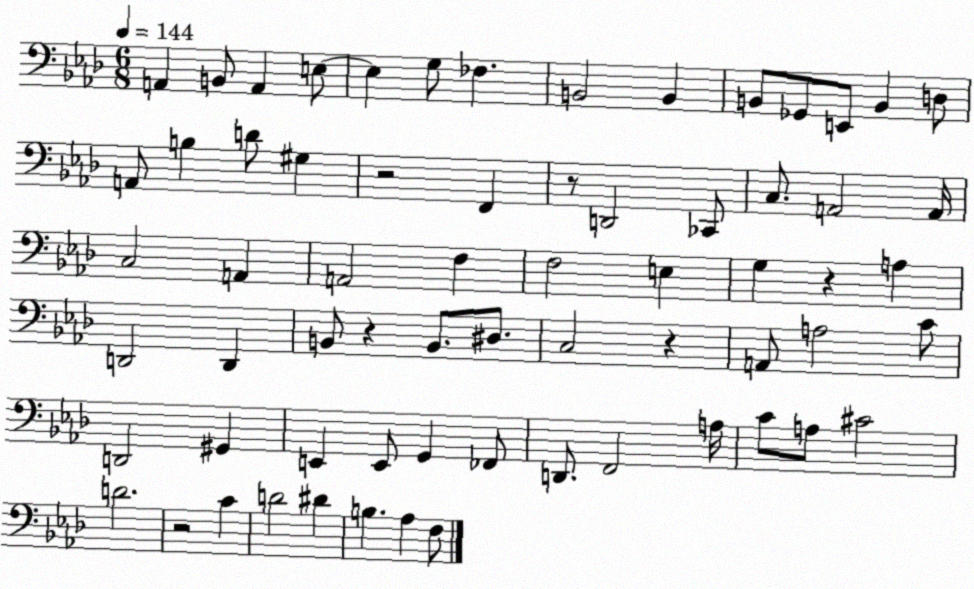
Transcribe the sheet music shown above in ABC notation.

X:1
T:
M:6/8
L:1/8
Q:1/4=144
K:Ab clef=bass
=A,,2 =B,, =A,,2 =E,- | =E,2 G, _F,3 | =B,,4 =B,,2 | =B,, _G,, =E,, =B,,2 =D, |
=A,, =B,2 =D ^G,2 | z4 F,,2 | z =D,,4 _C,, | C,3/2 =A,,4 =A,,/2 |
C,4 =A,,2 | =A,,4 F,2 | F,4 =E,2 | G,2 z2 =A,2 |
=D,,4 =D,,2 | =B,, z2 =B,,3/2 ^D,3/2 | C,4 z2 | =A,, =A,4 C |
=D,,4 ^G,,2 | =E,,2 =E,, G,,2 _F,, | =D,,3/2 F,,4 =A,/2 | C =A, ^C4 |
=D6 | z4 C2 | =D4 ^D2 | =B,3 A,2 F, |]